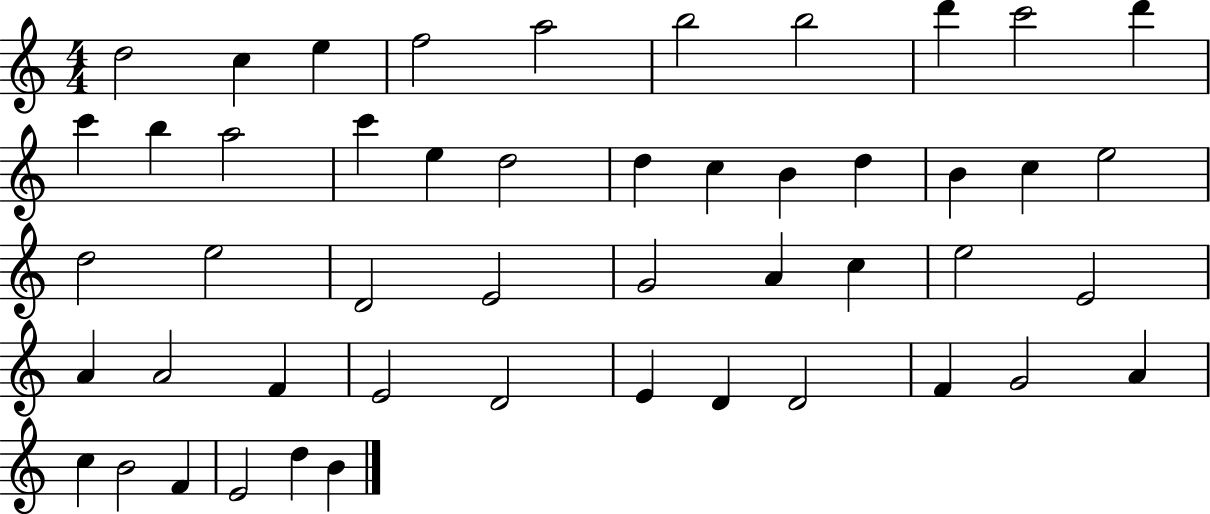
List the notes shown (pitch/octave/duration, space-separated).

D5/h C5/q E5/q F5/h A5/h B5/h B5/h D6/q C6/h D6/q C6/q B5/q A5/h C6/q E5/q D5/h D5/q C5/q B4/q D5/q B4/q C5/q E5/h D5/h E5/h D4/h E4/h G4/h A4/q C5/q E5/h E4/h A4/q A4/h F4/q E4/h D4/h E4/q D4/q D4/h F4/q G4/h A4/q C5/q B4/h F4/q E4/h D5/q B4/q